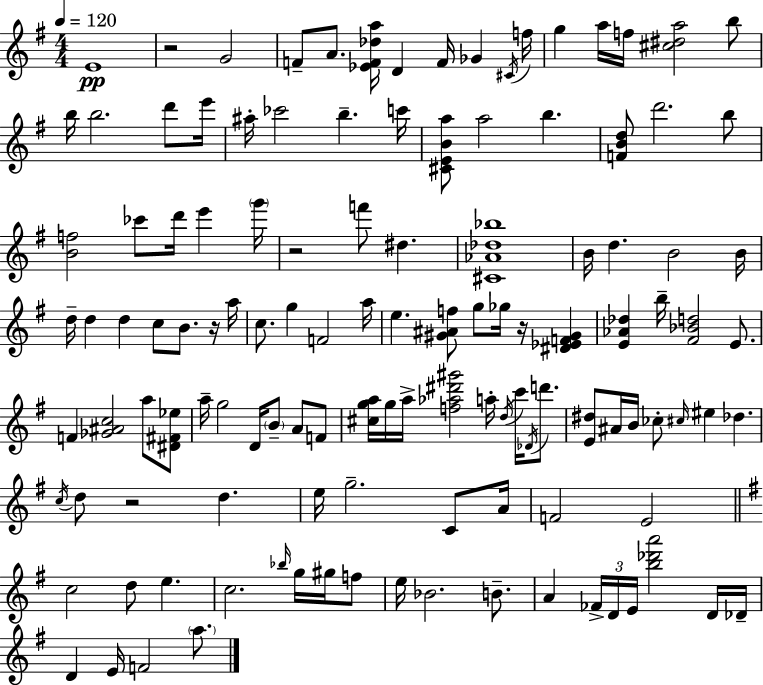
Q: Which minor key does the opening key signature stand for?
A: E minor